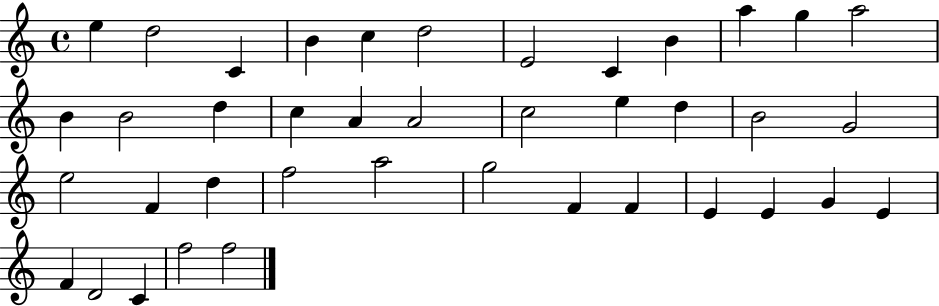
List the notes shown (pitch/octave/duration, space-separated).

E5/q D5/h C4/q B4/q C5/q D5/h E4/h C4/q B4/q A5/q G5/q A5/h B4/q B4/h D5/q C5/q A4/q A4/h C5/h E5/q D5/q B4/h G4/h E5/h F4/q D5/q F5/h A5/h G5/h F4/q F4/q E4/q E4/q G4/q E4/q F4/q D4/h C4/q F5/h F5/h